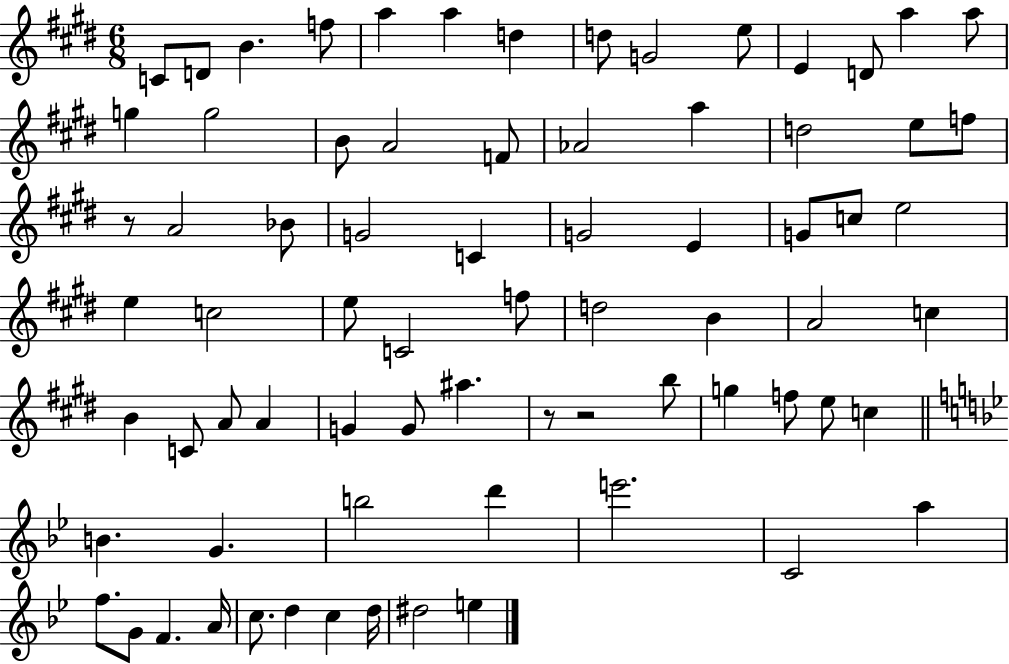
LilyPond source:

{
  \clef treble
  \numericTimeSignature
  \time 6/8
  \key e \major
  c'8 d'8 b'4. f''8 | a''4 a''4 d''4 | d''8 g'2 e''8 | e'4 d'8 a''4 a''8 | \break g''4 g''2 | b'8 a'2 f'8 | aes'2 a''4 | d''2 e''8 f''8 | \break r8 a'2 bes'8 | g'2 c'4 | g'2 e'4 | g'8 c''8 e''2 | \break e''4 c''2 | e''8 c'2 f''8 | d''2 b'4 | a'2 c''4 | \break b'4 c'8 a'8 a'4 | g'4 g'8 ais''4. | r8 r2 b''8 | g''4 f''8 e''8 c''4 | \break \bar "||" \break \key bes \major b'4. g'4. | b''2 d'''4 | e'''2. | c'2 a''4 | \break f''8. g'8 f'4. a'16 | c''8. d''4 c''4 d''16 | dis''2 e''4 | \bar "|."
}